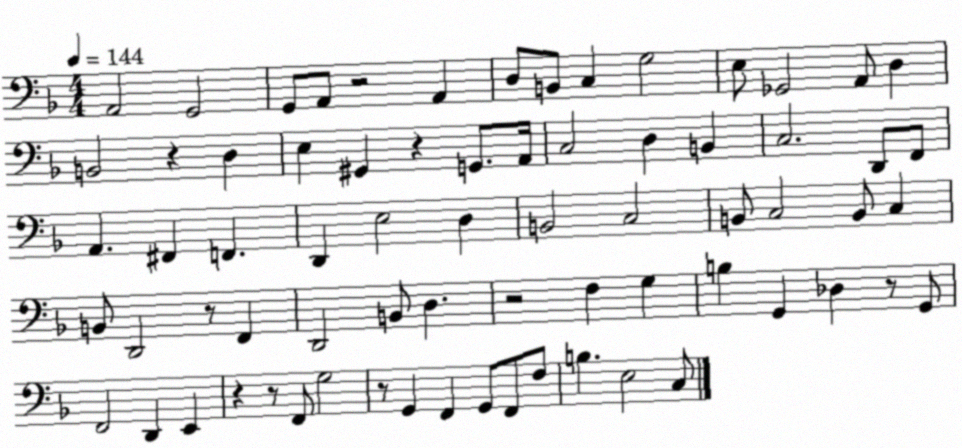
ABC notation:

X:1
T:
M:4/4
L:1/8
Q:1/4=144
K:F clef=bass
A,,4 G,,4 | G,, A,, z4 A,,2 | D, =B,, C,2 G,4 | E, _G,,4 A,, D,2 |
=B,,4 z2 D,2 | E,2 ^G,,2 z2 =G,,3/2 A,,/2 | C,4 D,2 =B,,2 | C,6 D,, F,, |
A,,3 ^F,,2 =F,,3 | D,,2 E,4 D,2 | =B,,4 C,4 | =B,, C,4 =B,, C,2 |
=B,, D,,4 z F,,2 | D,,4 =B,, D,3 | z4 F,2 G,2 | =B,2 G,,2 _D,2 z G,, |
F,,4 D,,2 E,,2 | z2 z F,, G,4 | z G,,2 F,,2 G,, F,, F, | =B,3 E,4 C, |]